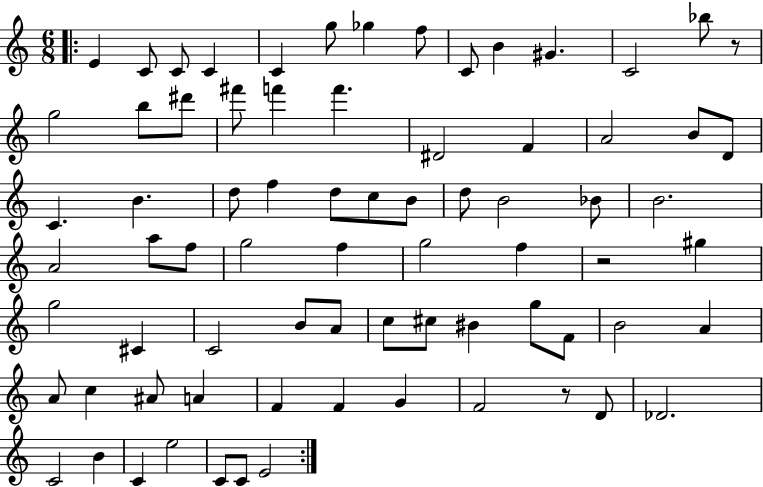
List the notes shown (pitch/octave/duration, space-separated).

E4/q C4/e C4/e C4/q C4/q G5/e Gb5/q F5/e C4/e B4/q G#4/q. C4/h Bb5/e R/e G5/h B5/e D#6/e F#6/e F6/q F6/q. D#4/h F4/q A4/h B4/e D4/e C4/q. B4/q. D5/e F5/q D5/e C5/e B4/e D5/e B4/h Bb4/e B4/h. A4/h A5/e F5/e G5/h F5/q G5/h F5/q R/h G#5/q G5/h C#4/q C4/h B4/e A4/e C5/e C#5/e B#4/q G5/e F4/e B4/h A4/q A4/e C5/q A#4/e A4/q F4/q F4/q G4/q F4/h R/e D4/e Db4/h. C4/h B4/q C4/q E5/h C4/e C4/e E4/h